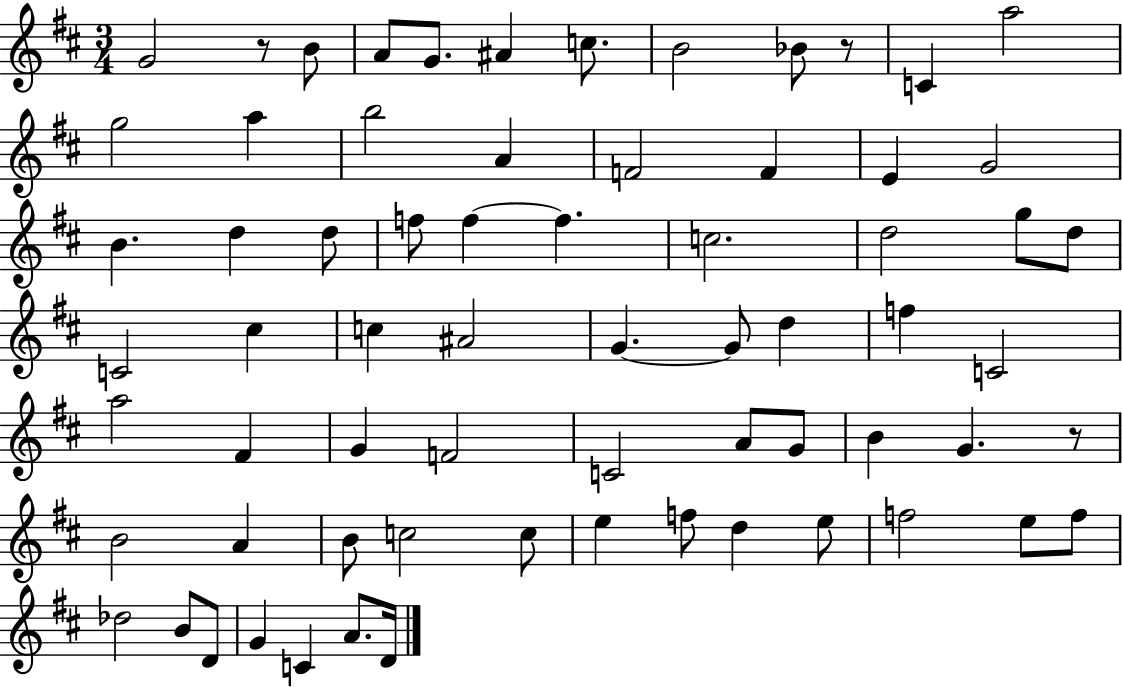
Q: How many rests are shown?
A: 3